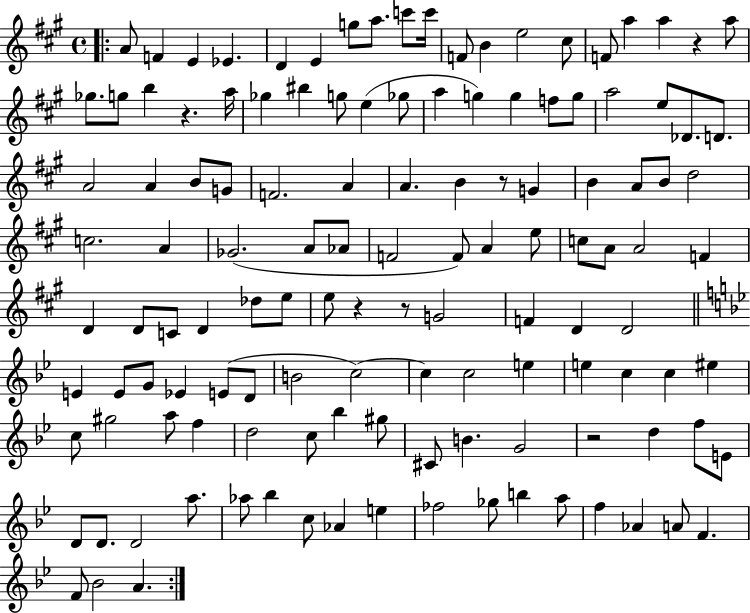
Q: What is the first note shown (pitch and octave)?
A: A4